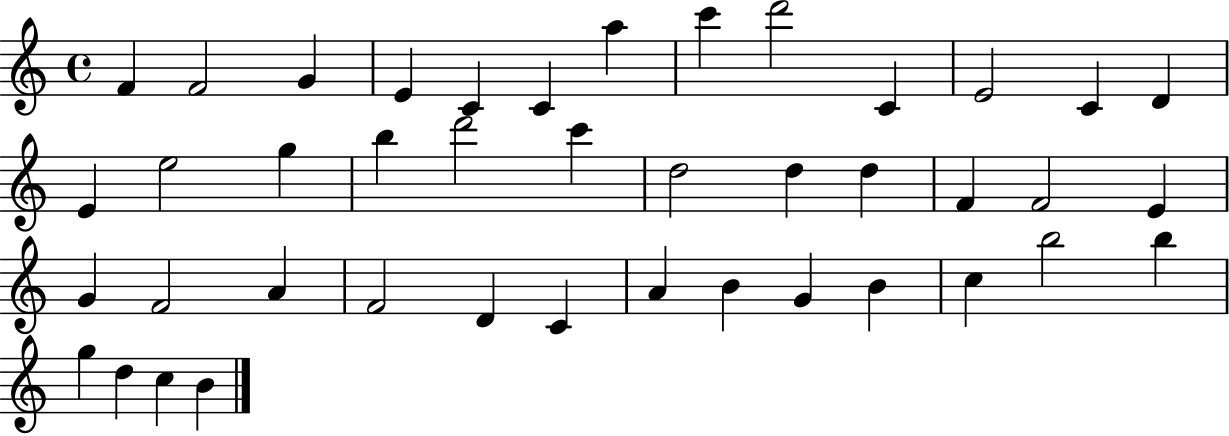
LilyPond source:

{
  \clef treble
  \time 4/4
  \defaultTimeSignature
  \key c \major
  f'4 f'2 g'4 | e'4 c'4 c'4 a''4 | c'''4 d'''2 c'4 | e'2 c'4 d'4 | \break e'4 e''2 g''4 | b''4 d'''2 c'''4 | d''2 d''4 d''4 | f'4 f'2 e'4 | \break g'4 f'2 a'4 | f'2 d'4 c'4 | a'4 b'4 g'4 b'4 | c''4 b''2 b''4 | \break g''4 d''4 c''4 b'4 | \bar "|."
}